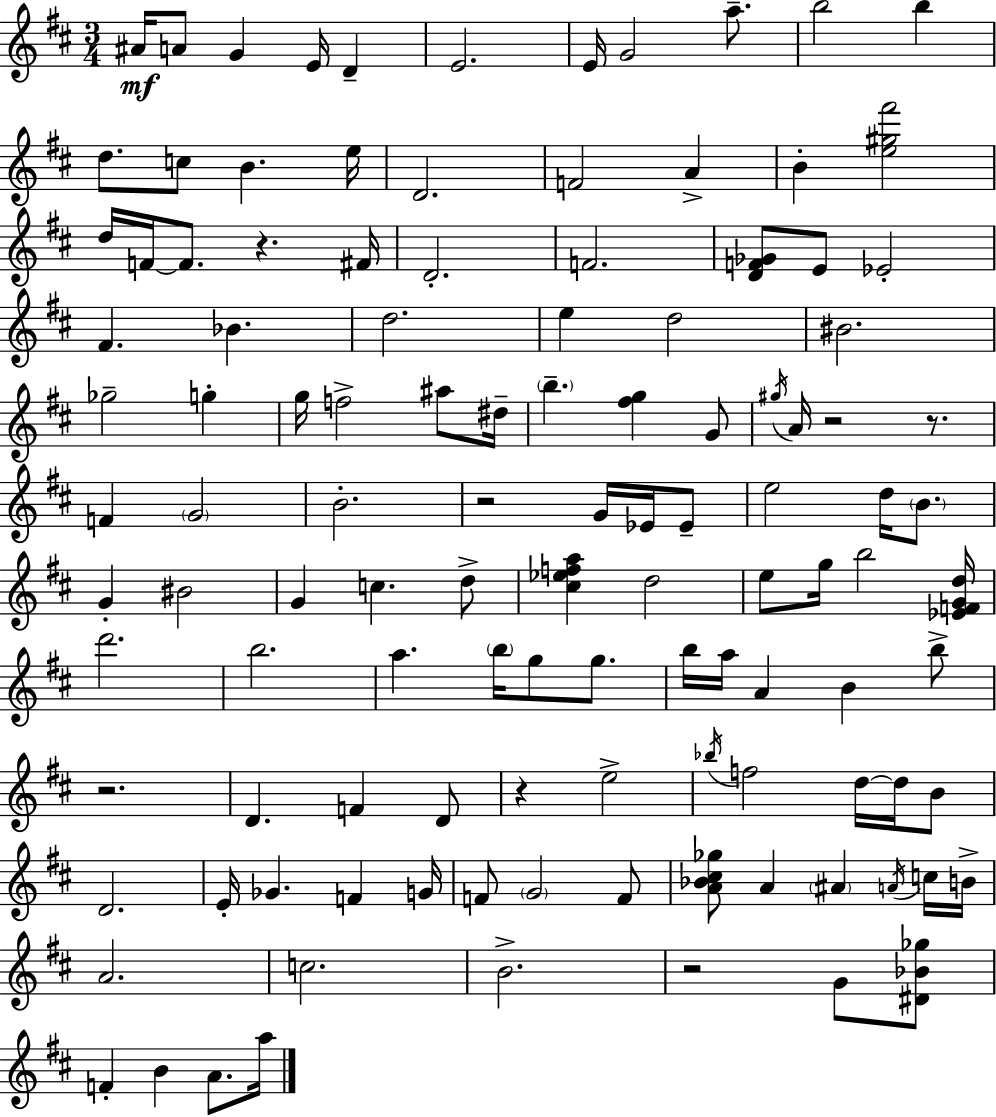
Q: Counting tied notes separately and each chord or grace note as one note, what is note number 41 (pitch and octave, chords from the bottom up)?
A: D#5